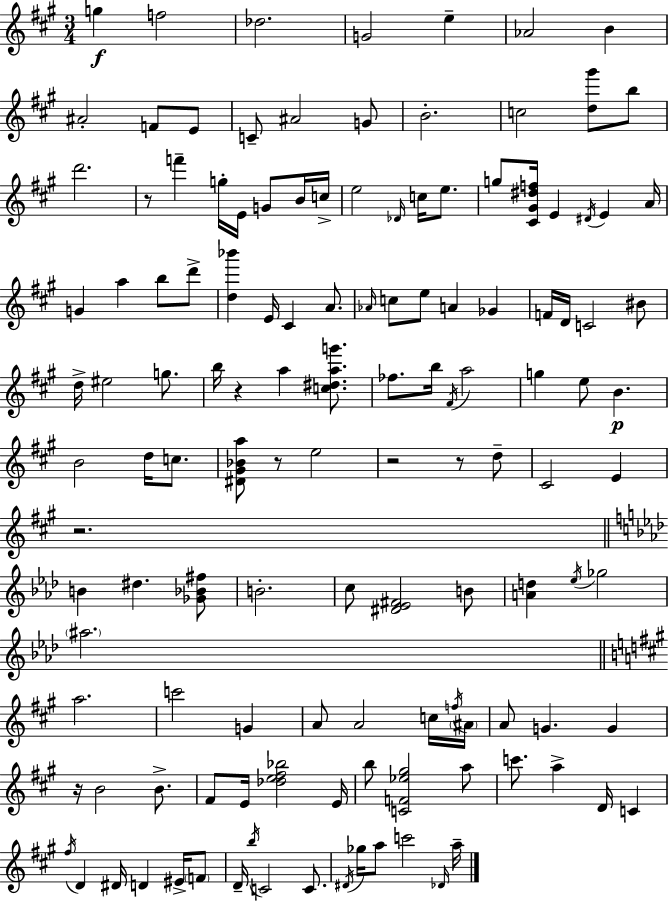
X:1
T:
M:3/4
L:1/8
K:A
!f!=g2 =f4 | _d6 | =G4 !tenuto!e2 | _A4 B2 |
.^A4 =F E | !tenuto!=C ^A4 =G | .B6 | =c4 [dg'] b |
d'6 | z !tenuto!=f'2 .=g/2 E/2 =G B/2 !accent!=c/2 | e4 {_D/2} =c/2 e3/2 | =g [C^G^d=f]/2 E2 {/^D/2} E2 A/2 |
=G2 a2 b !accent!d' | [d_b']2 E/2 C2 A3/2 | {_A/2} =c e =A2 _G2 | =F/2 D/2 =C4 ^B |
!accent!d/2 ^e4 =g3/2 | b/2 z2 a2 [=c^da=g']3/2 | _f3/2 b/2 {/^F/2} a4 | =g2 e !p!B3 |
B4 d/2 =c3/2 | [^DG_Ba] z e4 | z4 z !tenuto!d | C4 E2 |
z6 ||
K:Fm
=B2 ^d3 [_G_B^f] | .=B6 | c [^DE^F]4 =B | [=A=d]2 {/e/2} _g4 |
^a6 ||
K:A
a6 | =c'4 =G2 | A A4 =c/2 {/=f/2} ^A/2 | A =G3 =G2 |
z/2 B4 !accent!B3/2 | F E/2 [_def_b]4 E/2 | b [=C=F_eg]4 a | =c'3/2 !accent!a2 D/2 =C2 |
{/f/2} D2 ^D/2 =D2 !accent!^E/2 =F | !tenuto!D/2 {/b/2} =C4 =C3/2 | {/^D/2} _g/2 a =c'4 {_D/2} !tenuto!a/2 |]